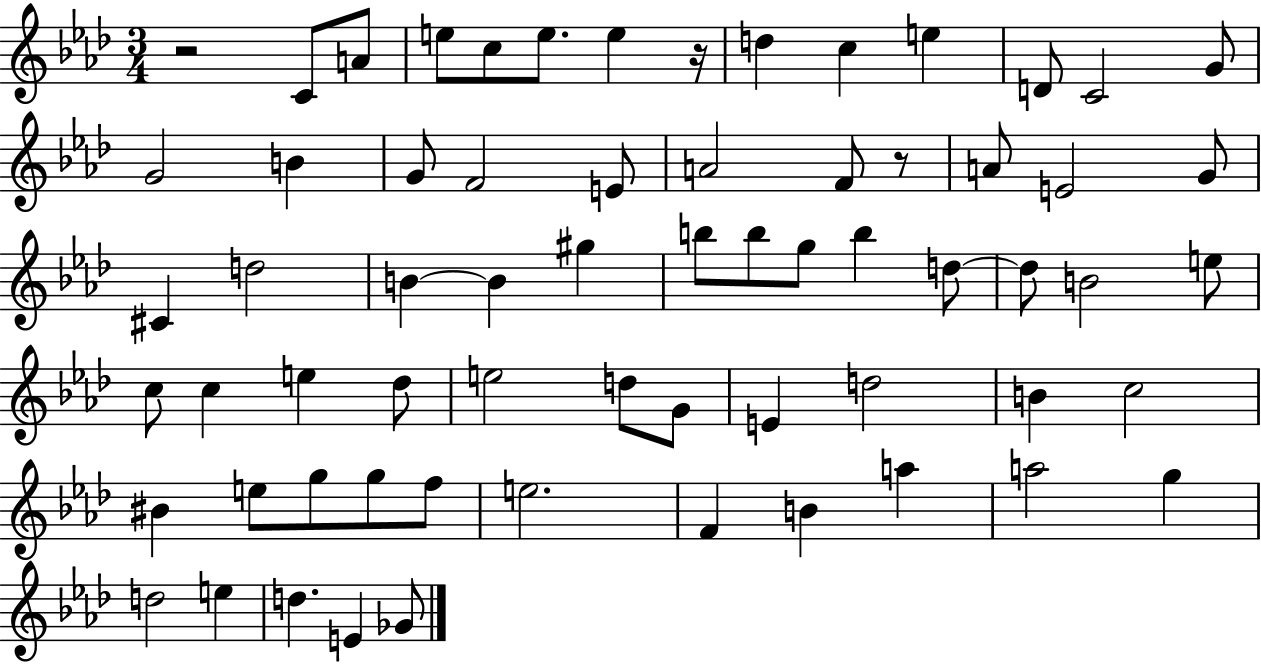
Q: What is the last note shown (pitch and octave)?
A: Gb4